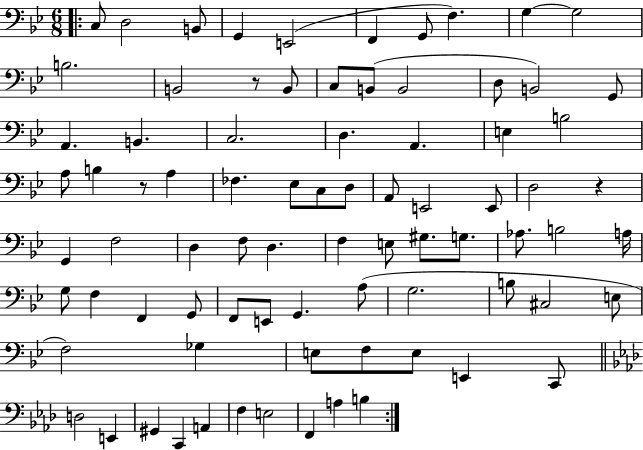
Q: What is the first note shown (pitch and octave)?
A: C3